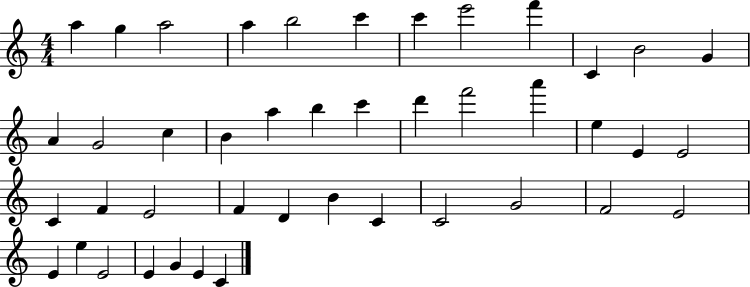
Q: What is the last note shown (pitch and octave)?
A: C4